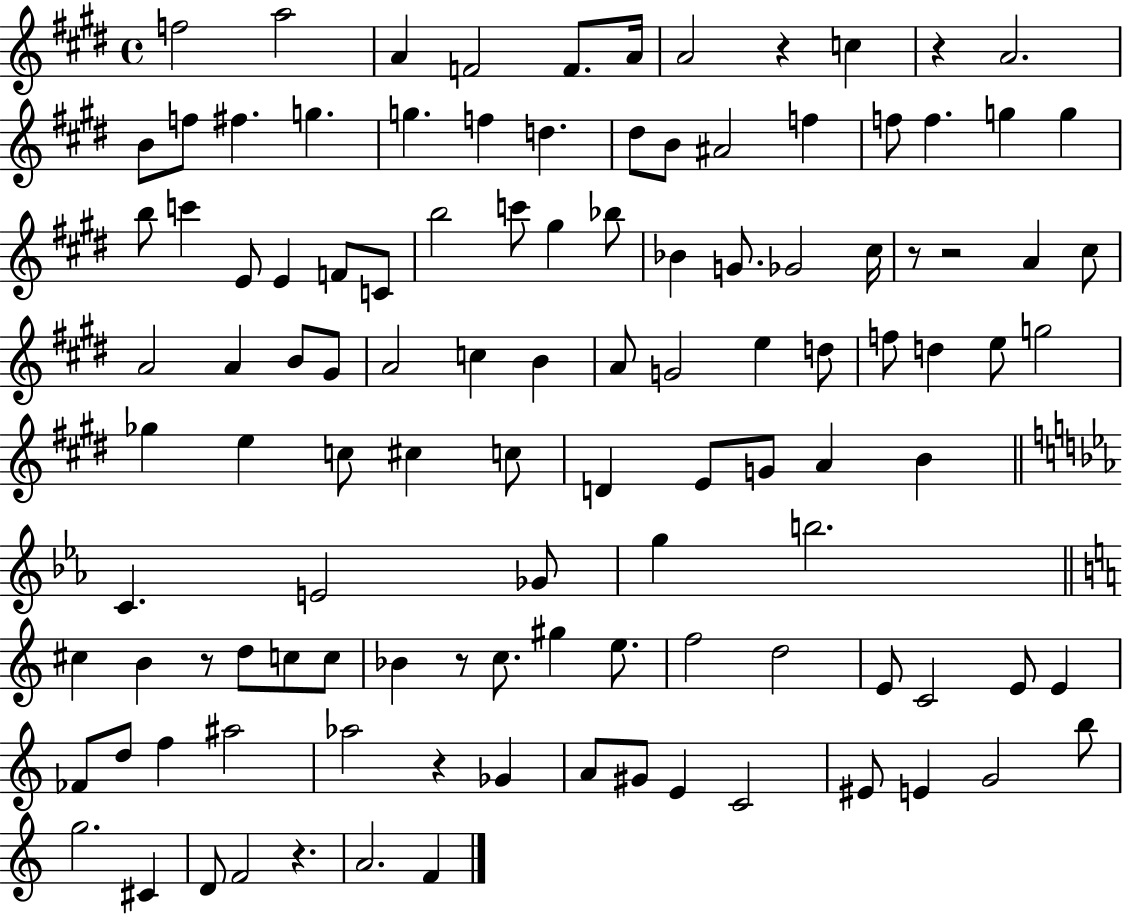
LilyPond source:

{
  \clef treble
  \time 4/4
  \defaultTimeSignature
  \key e \major
  f''2 a''2 | a'4 f'2 f'8. a'16 | a'2 r4 c''4 | r4 a'2. | \break b'8 f''8 fis''4. g''4. | g''4. f''4 d''4. | dis''8 b'8 ais'2 f''4 | f''8 f''4. g''4 g''4 | \break b''8 c'''4 e'8 e'4 f'8 c'8 | b''2 c'''8 gis''4 bes''8 | bes'4 g'8. ges'2 cis''16 | r8 r2 a'4 cis''8 | \break a'2 a'4 b'8 gis'8 | a'2 c''4 b'4 | a'8 g'2 e''4 d''8 | f''8 d''4 e''8 g''2 | \break ges''4 e''4 c''8 cis''4 c''8 | d'4 e'8 g'8 a'4 b'4 | \bar "||" \break \key ees \major c'4. e'2 ges'8 | g''4 b''2. | \bar "||" \break \key a \minor cis''4 b'4 r8 d''8 c''8 c''8 | bes'4 r8 c''8. gis''4 e''8. | f''2 d''2 | e'8 c'2 e'8 e'4 | \break fes'8 d''8 f''4 ais''2 | aes''2 r4 ges'4 | a'8 gis'8 e'4 c'2 | eis'8 e'4 g'2 b''8 | \break g''2. cis'4 | d'8 f'2 r4. | a'2. f'4 | \bar "|."
}